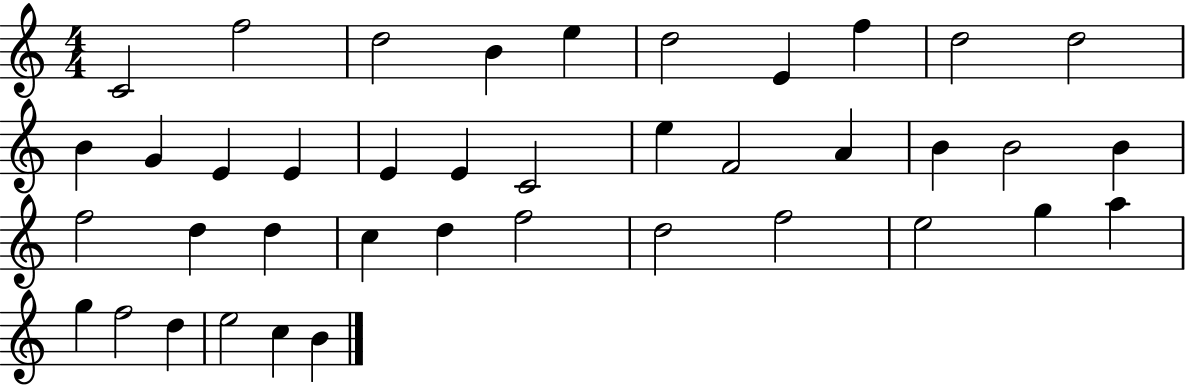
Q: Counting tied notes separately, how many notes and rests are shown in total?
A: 40